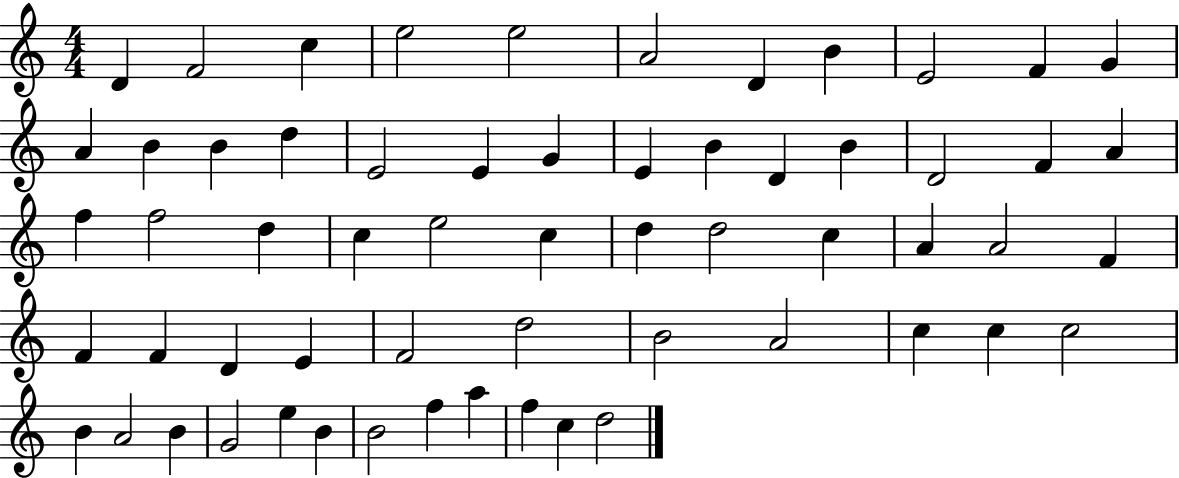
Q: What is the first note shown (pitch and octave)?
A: D4